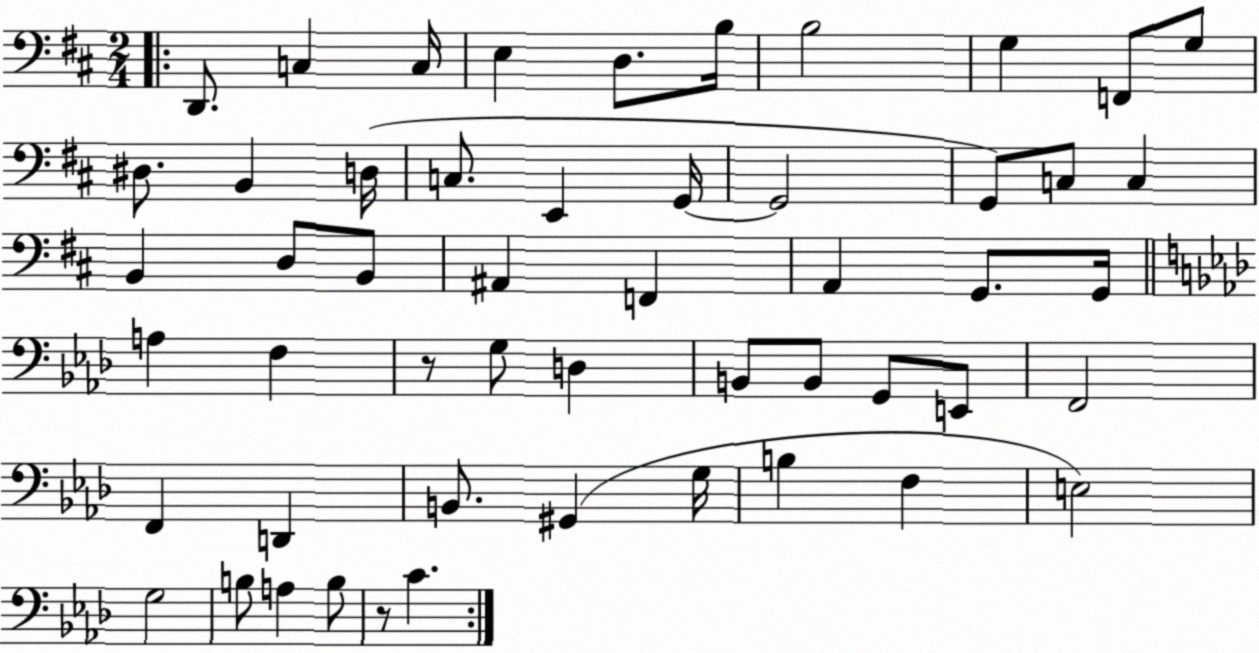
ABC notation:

X:1
T:
M:2/4
L:1/8
K:D clef=bass
|: D,,3/2 =C,2 =C,/2 | E,2 D,3/2 B,/2 | B,4 | G,2 =F,, G, |
^D,3/2 B,,2 (=D,/2 | =C,3/2 E,,2 G,,/2- | G,,4 | G,,) =C, =C,2 |
B,,2 D, B,, | ^A,,2 =F,,2 | A,,2 G,,3/2 G,,/2 ||
K:Fm clef=bass
=A,2 F,2 | z G, =D,2 | =B,, =B,, G,, =E,, | F,,4 |
F,,2 =D,,2 | =B,,3/2 (^G,,2 =G,/2 | =B,2 F,2 | =E,4) |
G,4 | =B, =A,2 =B, | z C3 :|